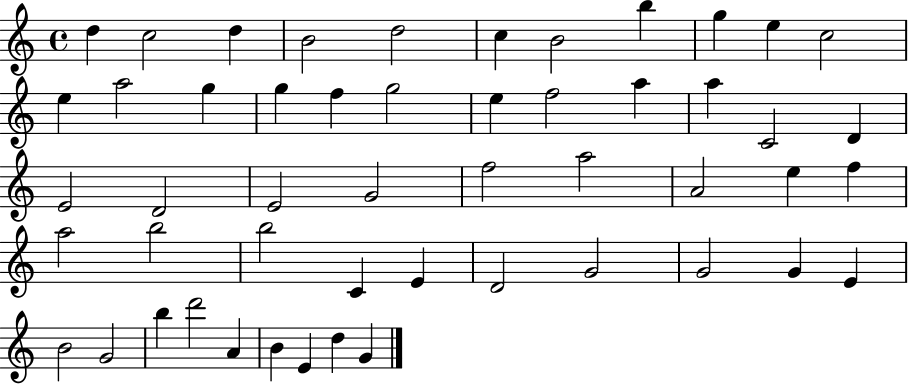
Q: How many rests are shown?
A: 0